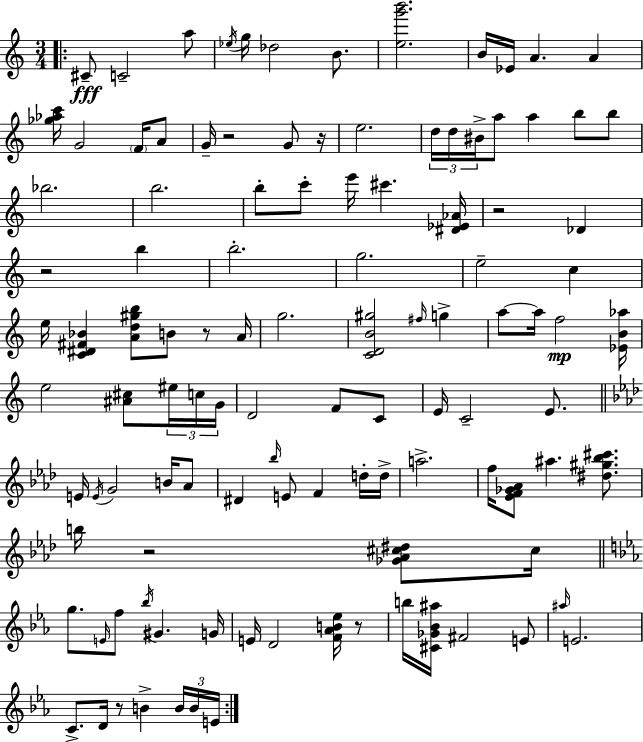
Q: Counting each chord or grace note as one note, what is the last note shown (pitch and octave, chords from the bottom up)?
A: E4